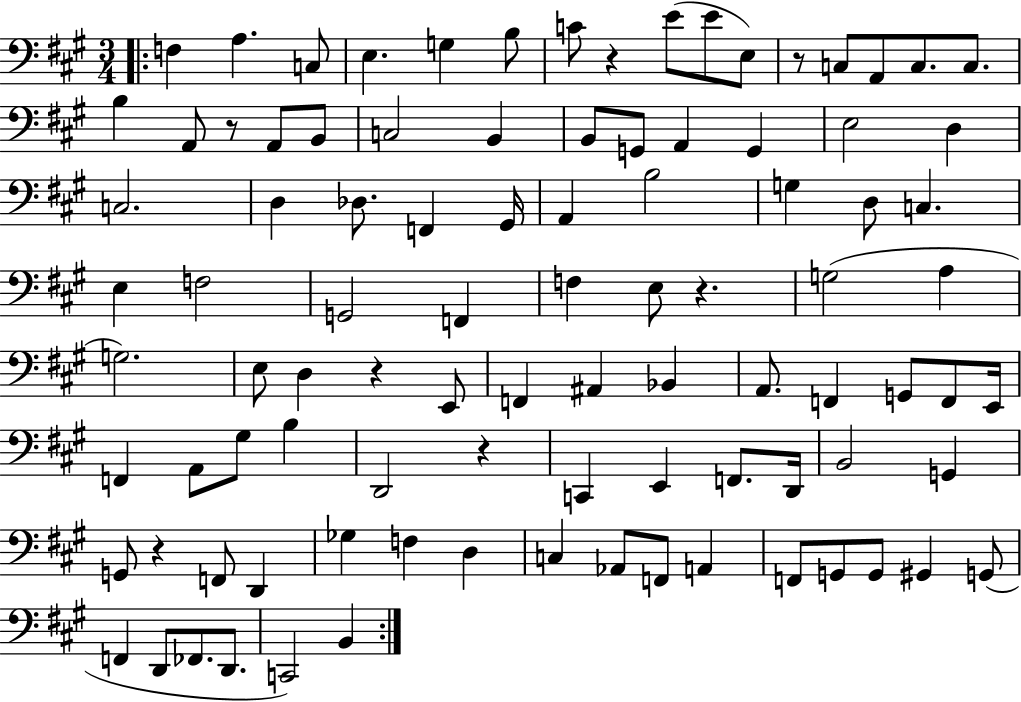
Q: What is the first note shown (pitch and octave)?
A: F3